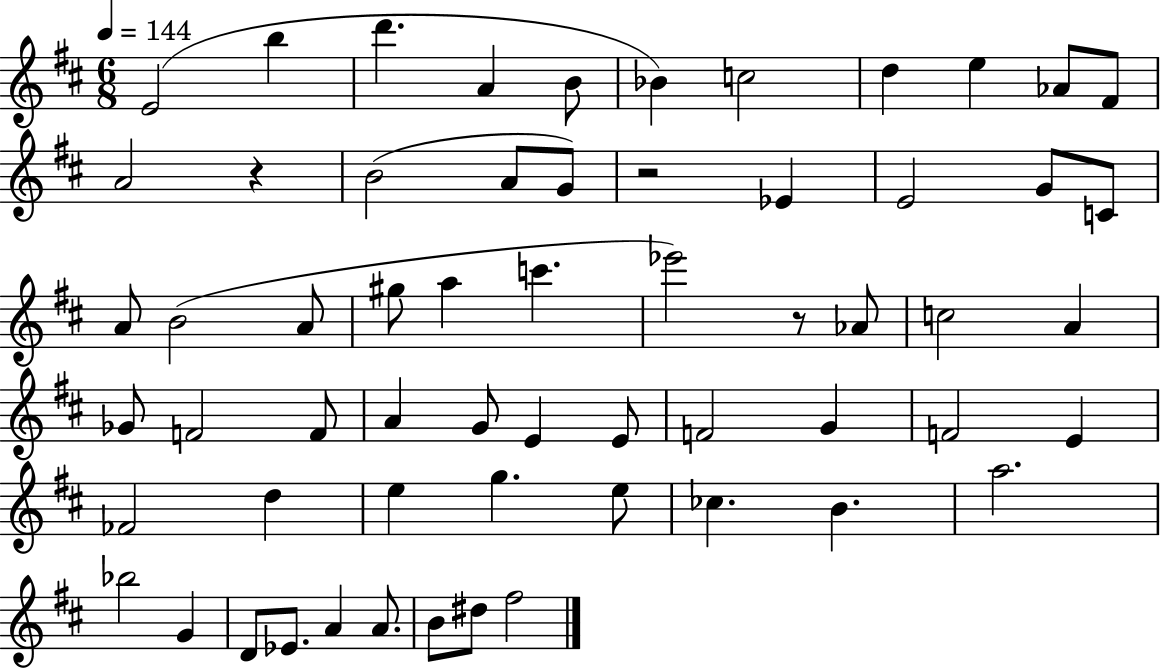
X:1
T:
M:6/8
L:1/8
Q:1/4=144
K:D
(E4 b2 | d'3 A2 B | _B2) =c4 | d2 e2 _A F |
A4 z2 | (B4 A G) | z4 _E2 | E4 G =C |
A (B4 A | ^g a2 =c'3 | _e'4) z _A | =c4 A2 |
_G =F4 =F | A2 G E2 E | =F4 G2 | =F4 E2 |
_F4 d2 | e2 g3 e | _c3 B3 | a6 |
_b4 G2 | D _E3/2 A2 A3/2 | B ^d f4 |]